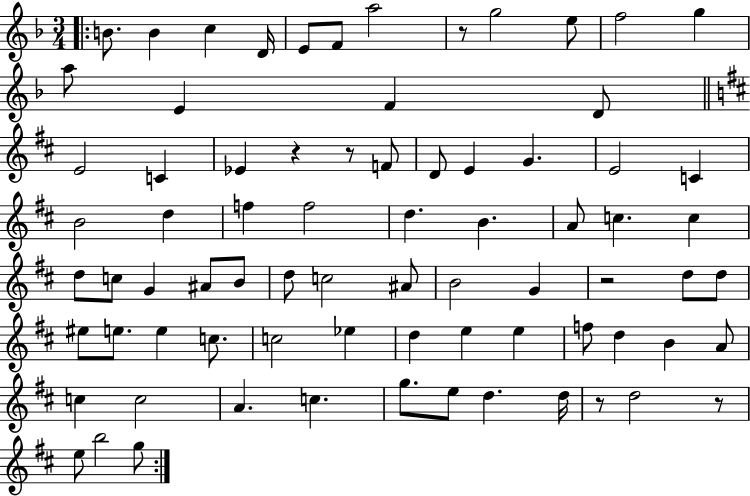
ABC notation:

X:1
T:
M:3/4
L:1/8
K:F
|: =B3/2 =B2 c2 D/2 | E F a4 | z g4 e | f4 g2 |
a E2 F2 D ||
K:D
E4 =C2 | _E2 z2 z =F | D E2 G3 | E4 =C2 |
B4 d2 | =f2 =f4 | d3 B3 | A =c3 =c2 |
d =c G2 ^A B | d =c4 ^A | B4 G2 | z4 d d |
^e =e3/2 =e2 =c3/2 | =c4 _e2 | d2 e2 e2 | =f d2 B2 A |
=c2 =c4 | A3 =c3 | g3/2 e d3 d/2 | z d4 z |
e b4 g :|